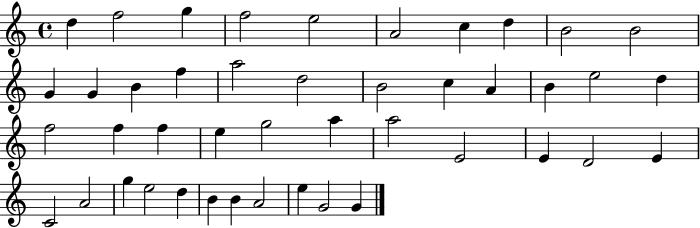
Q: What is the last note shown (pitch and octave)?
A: G4